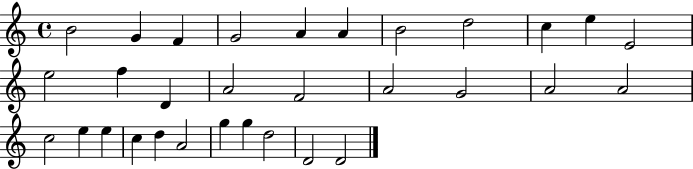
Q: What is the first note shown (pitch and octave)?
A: B4